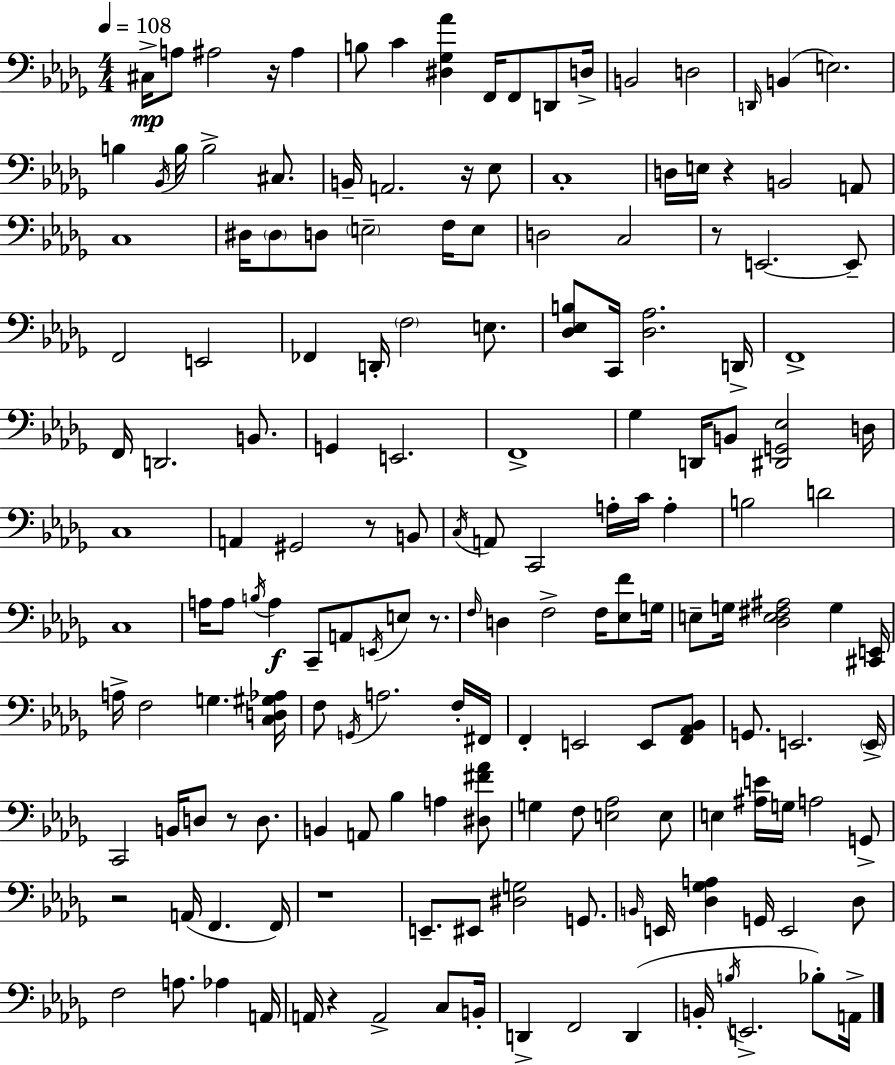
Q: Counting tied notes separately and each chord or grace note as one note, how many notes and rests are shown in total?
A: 167